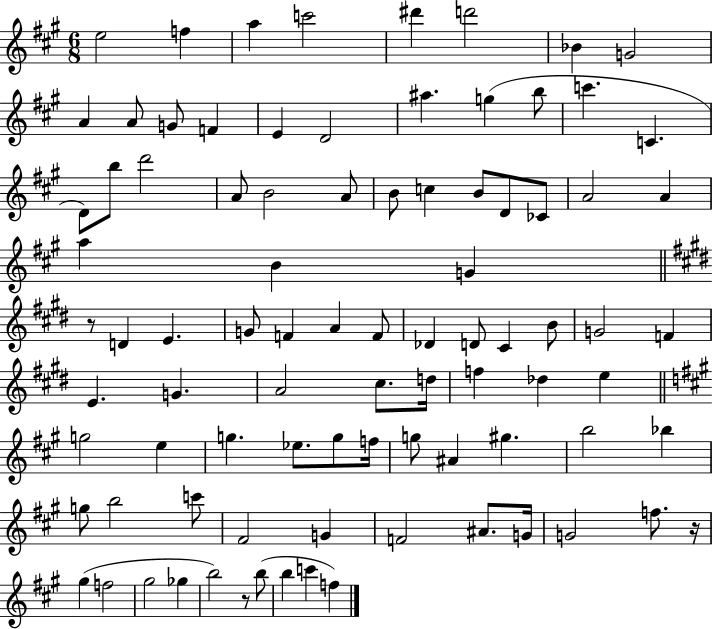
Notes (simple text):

E5/h F5/q A5/q C6/h D#6/q D6/h Bb4/q G4/h A4/q A4/e G4/e F4/q E4/q D4/h A#5/q. G5/q B5/e C6/q. C4/q. D4/e B5/e D6/h A4/e B4/h A4/e B4/e C5/q B4/e D4/e Cb4/e A4/h A4/q A5/q B4/q G4/q R/e D4/q E4/q. G4/e F4/q A4/q F4/e Db4/q D4/e C#4/q B4/e G4/h F4/q E4/q. G4/q. A4/h C#5/e. D5/s F5/q Db5/q E5/q G5/h E5/q G5/q. Eb5/e. G5/e F5/s G5/e A#4/q G#5/q. B5/h Bb5/q G5/e B5/h C6/e F#4/h G4/q F4/h A#4/e. G4/s G4/h F5/e. R/s G#5/q F5/h G#5/h Gb5/q B5/h R/e B5/e B5/q C6/q F5/q